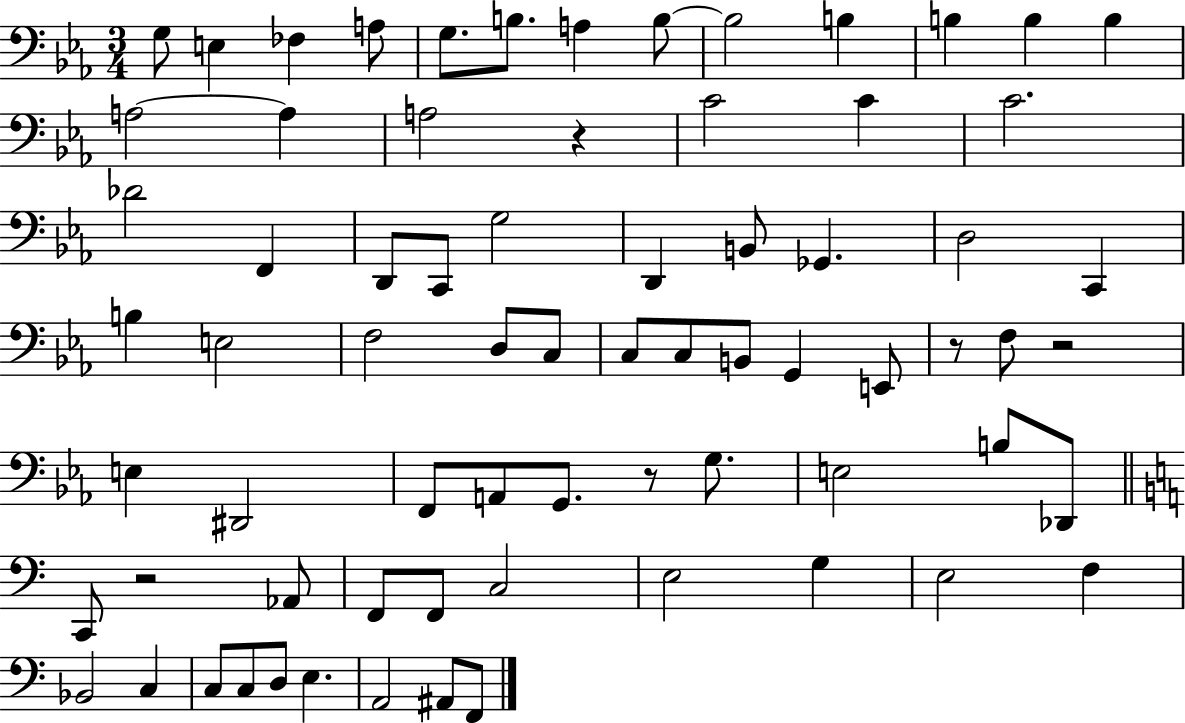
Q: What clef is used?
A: bass